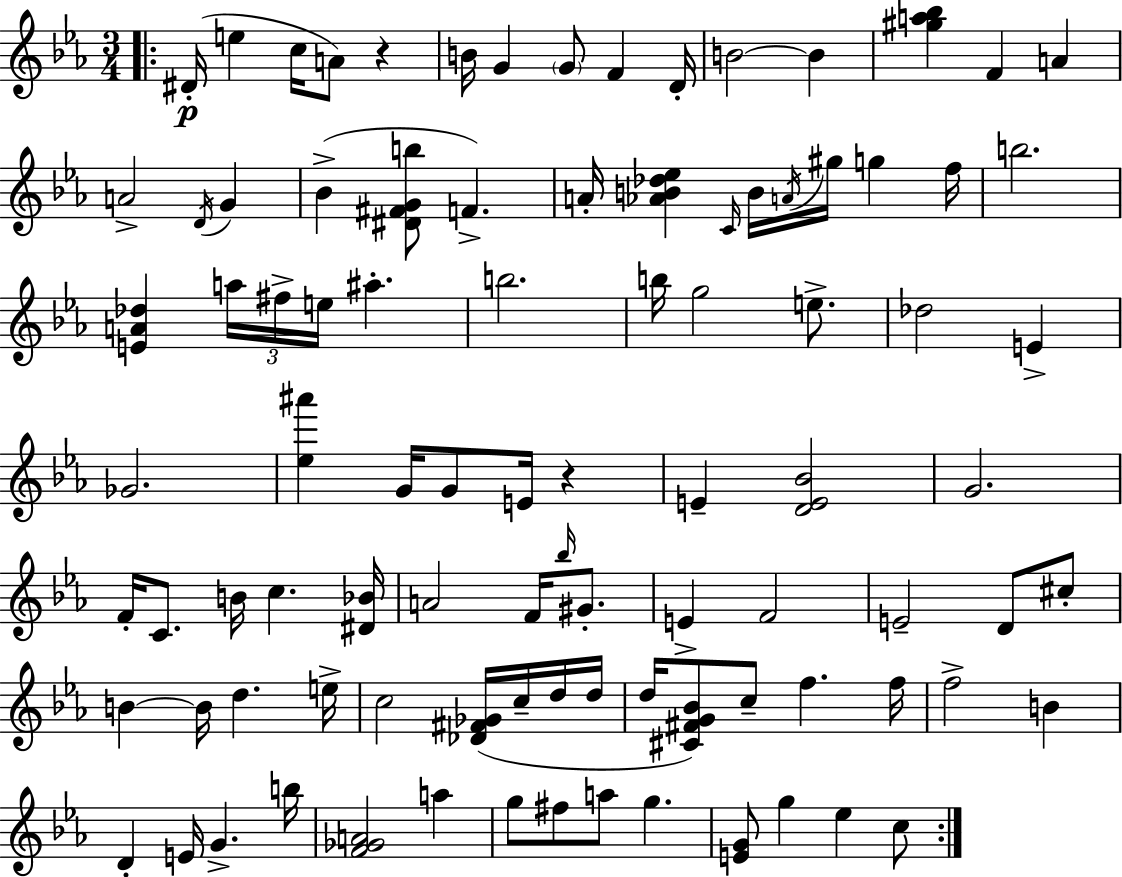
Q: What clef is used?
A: treble